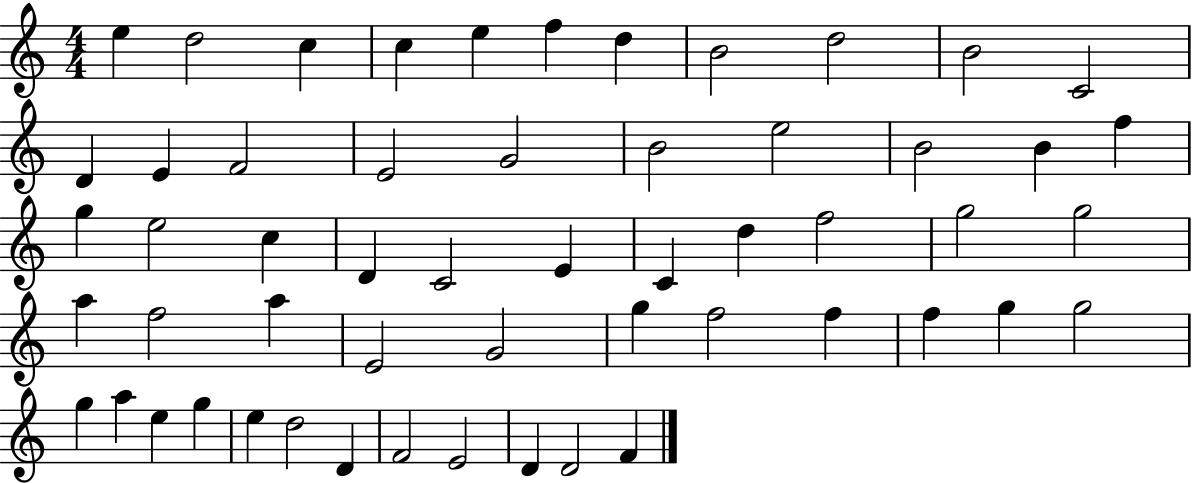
E5/q D5/h C5/q C5/q E5/q F5/q D5/q B4/h D5/h B4/h C4/h D4/q E4/q F4/h E4/h G4/h B4/h E5/h B4/h B4/q F5/q G5/q E5/h C5/q D4/q C4/h E4/q C4/q D5/q F5/h G5/h G5/h A5/q F5/h A5/q E4/h G4/h G5/q F5/h F5/q F5/q G5/q G5/h G5/q A5/q E5/q G5/q E5/q D5/h D4/q F4/h E4/h D4/q D4/h F4/q